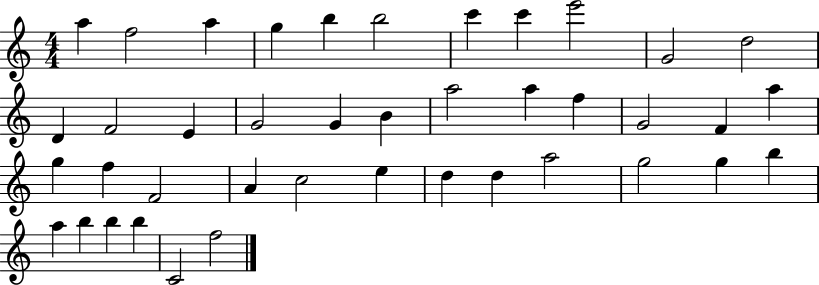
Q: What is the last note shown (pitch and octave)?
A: F5